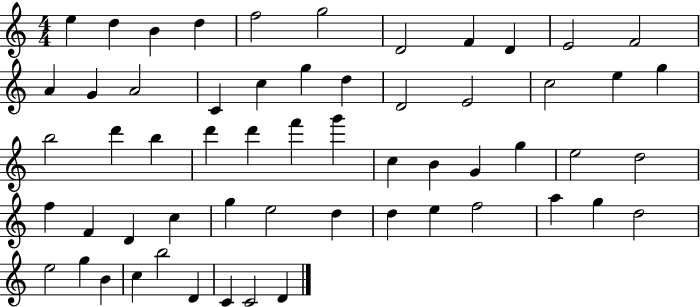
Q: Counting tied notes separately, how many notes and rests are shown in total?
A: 58